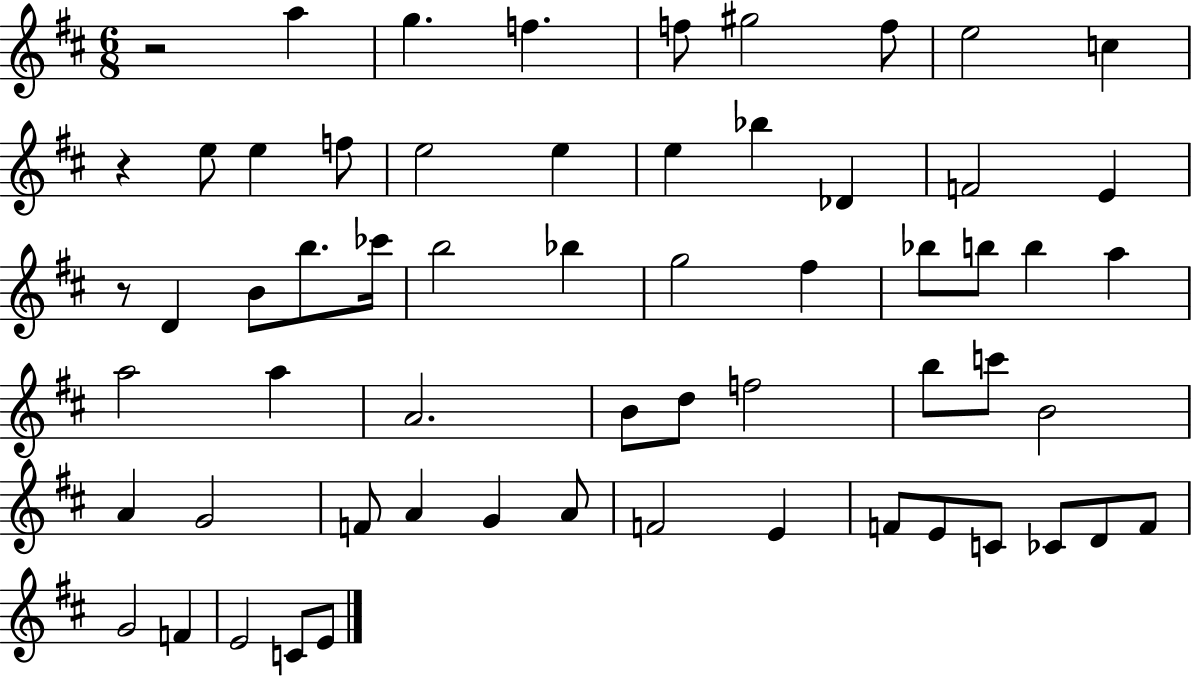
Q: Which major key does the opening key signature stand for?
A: D major